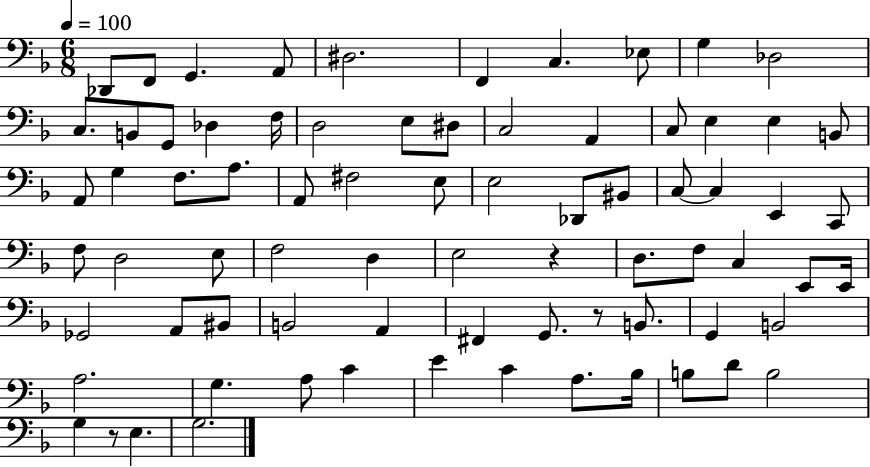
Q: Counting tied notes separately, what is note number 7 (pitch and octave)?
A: C3